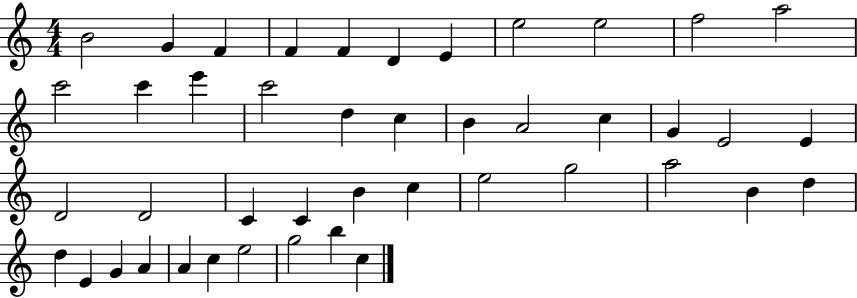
{
  \clef treble
  \numericTimeSignature
  \time 4/4
  \key c \major
  b'2 g'4 f'4 | f'4 f'4 d'4 e'4 | e''2 e''2 | f''2 a''2 | \break c'''2 c'''4 e'''4 | c'''2 d''4 c''4 | b'4 a'2 c''4 | g'4 e'2 e'4 | \break d'2 d'2 | c'4 c'4 b'4 c''4 | e''2 g''2 | a''2 b'4 d''4 | \break d''4 e'4 g'4 a'4 | a'4 c''4 e''2 | g''2 b''4 c''4 | \bar "|."
}